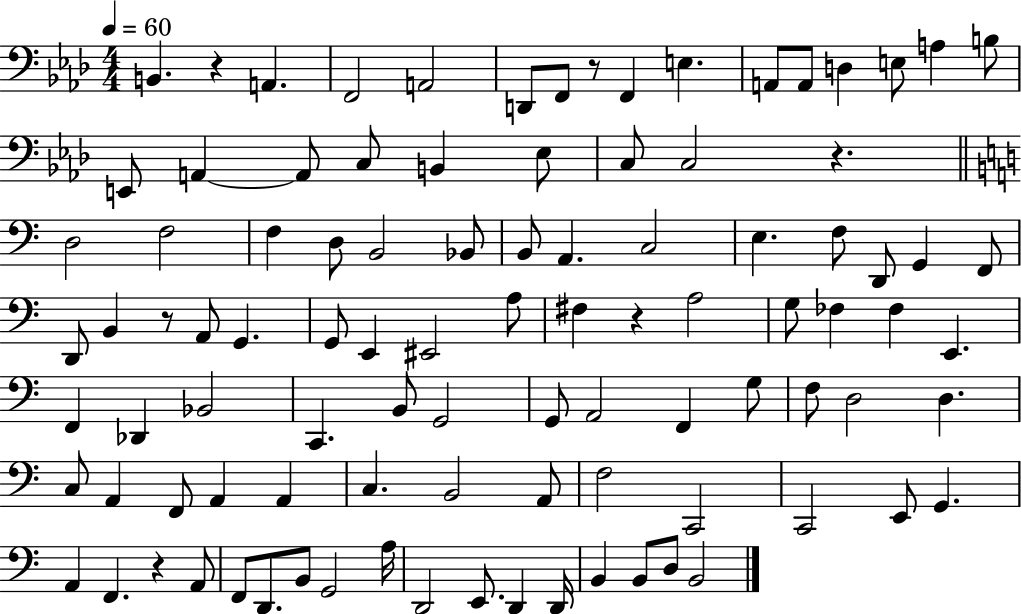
{
  \clef bass
  \numericTimeSignature
  \time 4/4
  \key aes \major
  \tempo 4 = 60
  b,4. r4 a,4. | f,2 a,2 | d,8 f,8 r8 f,4 e4. | a,8 a,8 d4 e8 a4 b8 | \break e,8 a,4~ a,8 c8 b,4 ees8 | c8 c2 r4. | \bar "||" \break \key c \major d2 f2 | f4 d8 b,2 bes,8 | b,8 a,4. c2 | e4. f8 d,8 g,4 f,8 | \break d,8 b,4 r8 a,8 g,4. | g,8 e,4 eis,2 a8 | fis4 r4 a2 | g8 fes4 fes4 e,4. | \break f,4 des,4 bes,2 | c,4. b,8 g,2 | g,8 a,2 f,4 g8 | f8 d2 d4. | \break c8 a,4 f,8 a,4 a,4 | c4. b,2 a,8 | f2 c,2 | c,2 e,8 g,4. | \break a,4 f,4. r4 a,8 | f,8 d,8. b,8 g,2 a16 | d,2 e,8. d,4 d,16 | b,4 b,8 d8 b,2 | \break \bar "|."
}